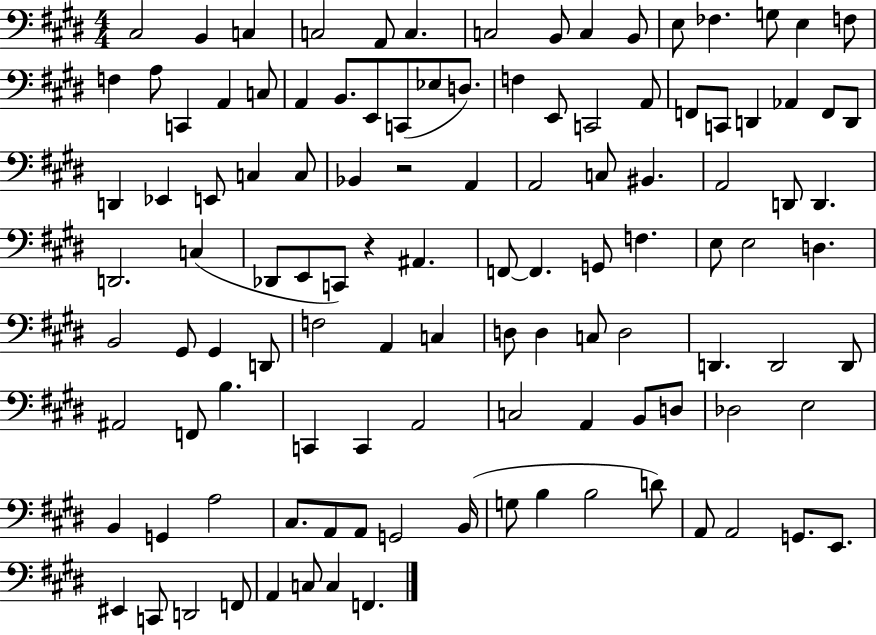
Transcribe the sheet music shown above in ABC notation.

X:1
T:
M:4/4
L:1/8
K:E clef=bass
C,4 B,,2 =C,2 | =C,4 A,, =C,3 | =C,4 B,, =C,2 B,, | E, _F,3 =G, E,2 =F, |
=F,2 A, =C,,2 A,,2 =C, | A,,2 B,,3/2 E,, (=C,, _E, =D,3/2) | =F,2 E,, =C,,4 A,, | =F,, =C,, =D,,2 _A,,2 =F,, =D,, |
=D,,2 _E,,2 =E,, =C,2 =C, | _B,,2 z4 A,,2 | A,,4 =C, ^B,,3 | A,,4 =D,, =D,,3 |
=D,,6 (=C,2 | _D,, E,, =C,,) z2 ^A,,3 | =F,,- =F,,3 =G,, =F,3 | E, E,4 =D,3 |
B,,4 G,, G,,2 =D,, | =F,4 A,,2 =C,2 | =D, =D,2 =C, =D,4 | =D,,3 =D,,4 =D,, |
^A,,4 =F,, B,3 | =C,,2 =C,,2 A,,4 | =C,4 A,,2 B,, =D, | _D,4 E,4 |
B,,2 =G,,2 A,4 | C,3/2 A,, A,, =G,,4 (B,,/2 | =G, B,2 B,4 =D) | A,, A,,4 =G,,3/2 E,,3/2 |
^E,,2 =C,, =D,,4 =F,, | A,,2 =C, =C,2 =F,,3 |]